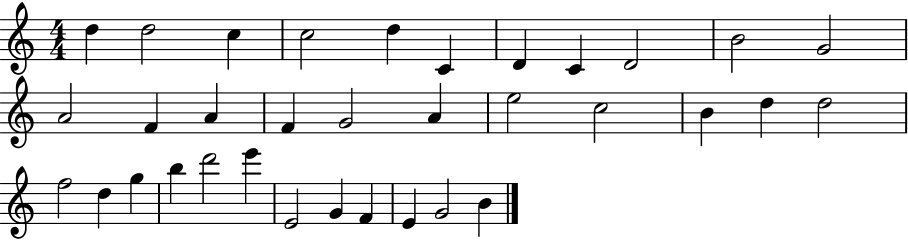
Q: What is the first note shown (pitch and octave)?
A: D5